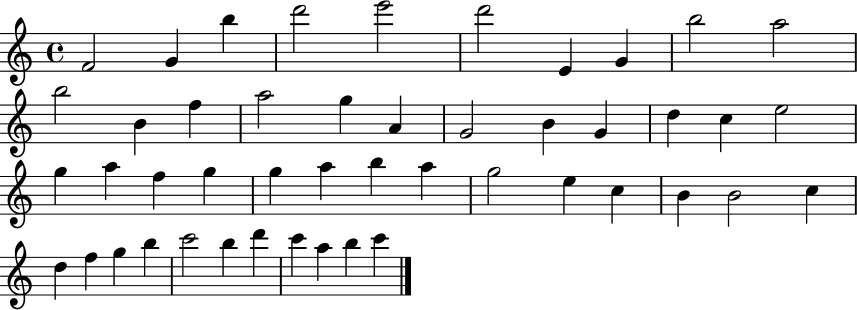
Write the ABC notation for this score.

X:1
T:
M:C
L:1/8
K:C
F4 G2 b2 | d'4 e'4 | d'4 E2 G2 | b4 a4 |
b4 B2 f2 | a4 g2 A2 | G4 B2 G2 | d2 c2 e4 |
g2 a2 f2 g2 | g2 a2 b2 a2 | g4 e2 c2 | B2 B4 c2 |
d2 f2 g2 b2 | c'4 b2 d'2 | c'2 a2 b2 c'2 |]